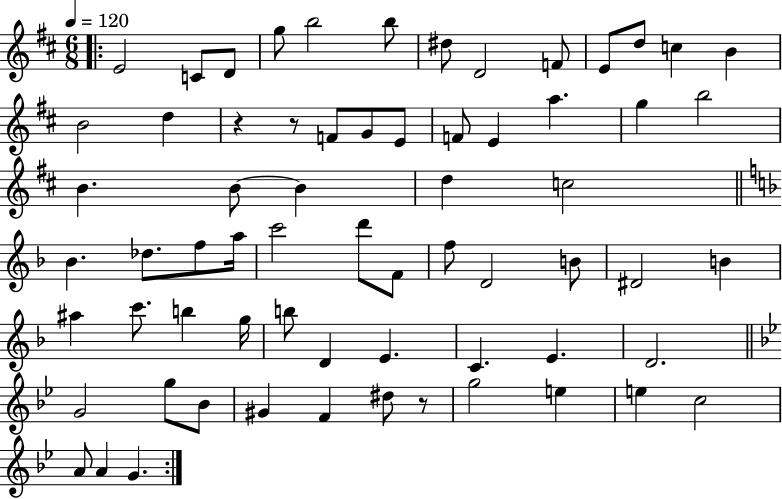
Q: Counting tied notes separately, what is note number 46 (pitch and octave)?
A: D4